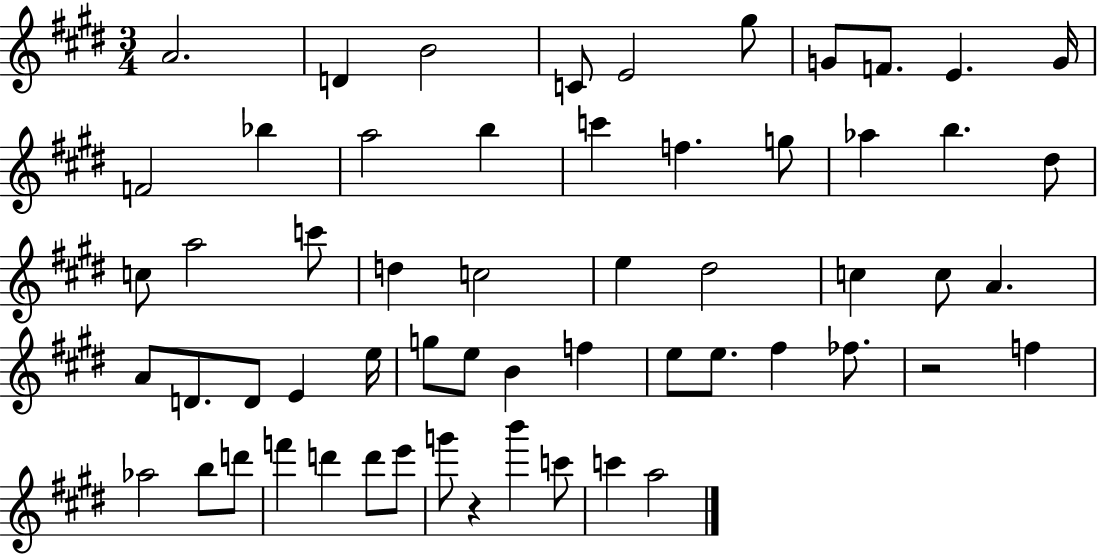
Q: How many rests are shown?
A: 2